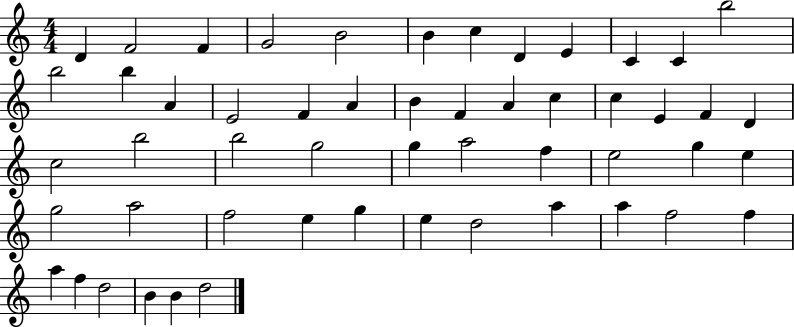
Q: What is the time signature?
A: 4/4